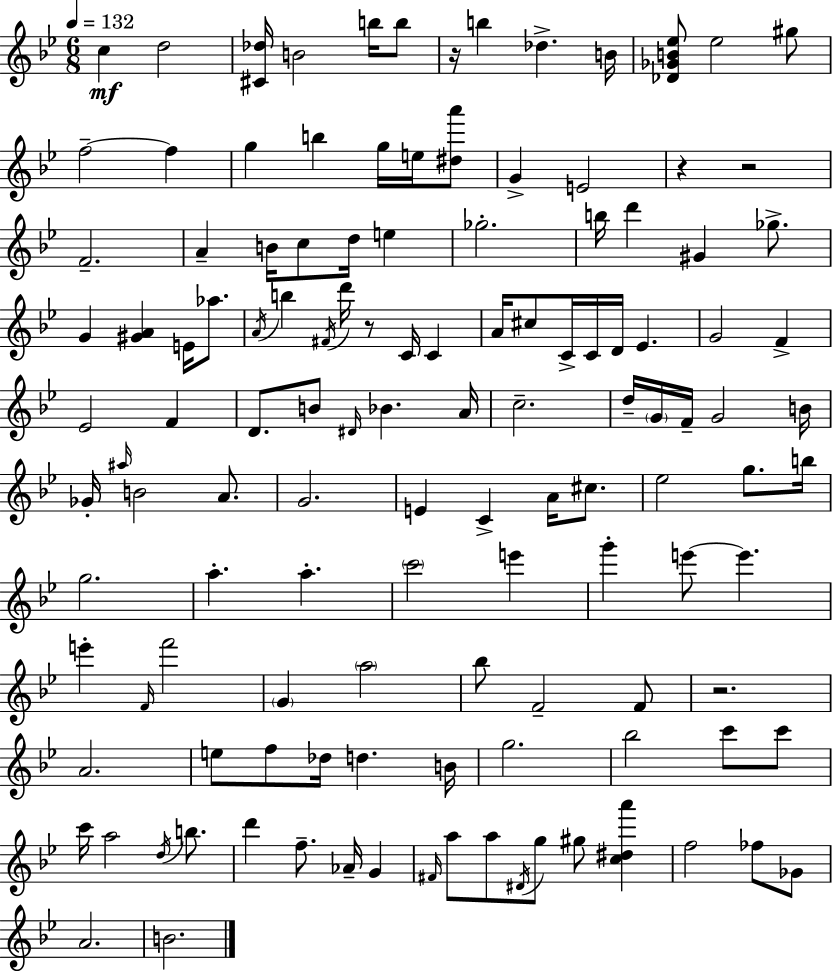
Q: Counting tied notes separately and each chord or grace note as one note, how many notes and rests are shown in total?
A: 126